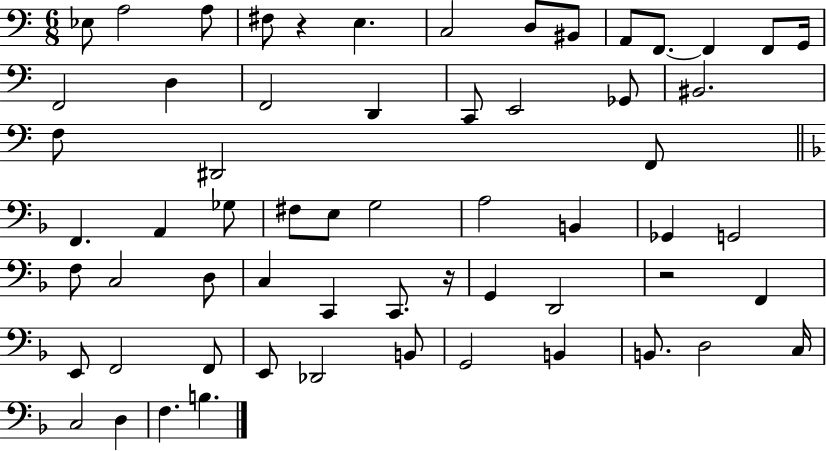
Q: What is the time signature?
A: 6/8